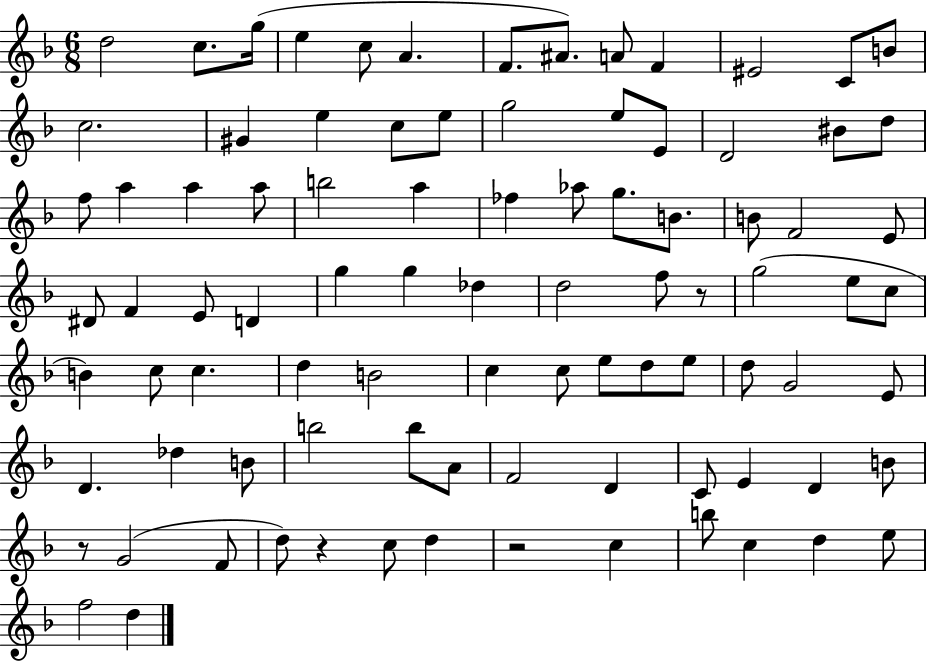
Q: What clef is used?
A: treble